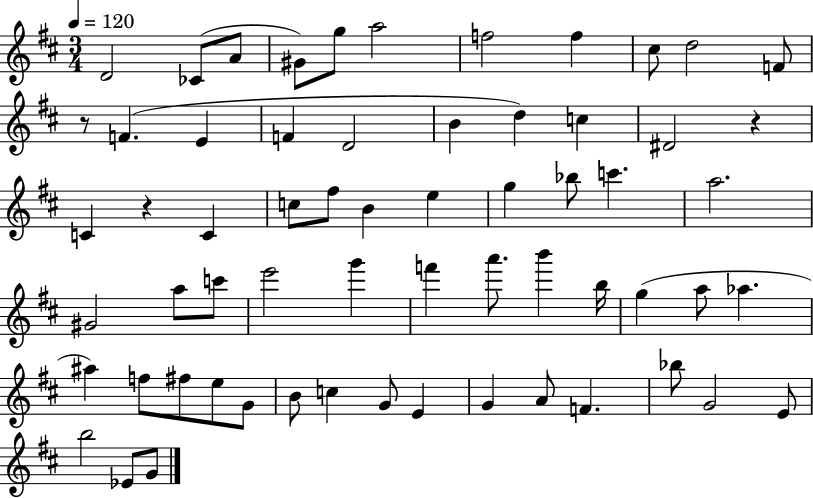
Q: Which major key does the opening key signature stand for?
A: D major